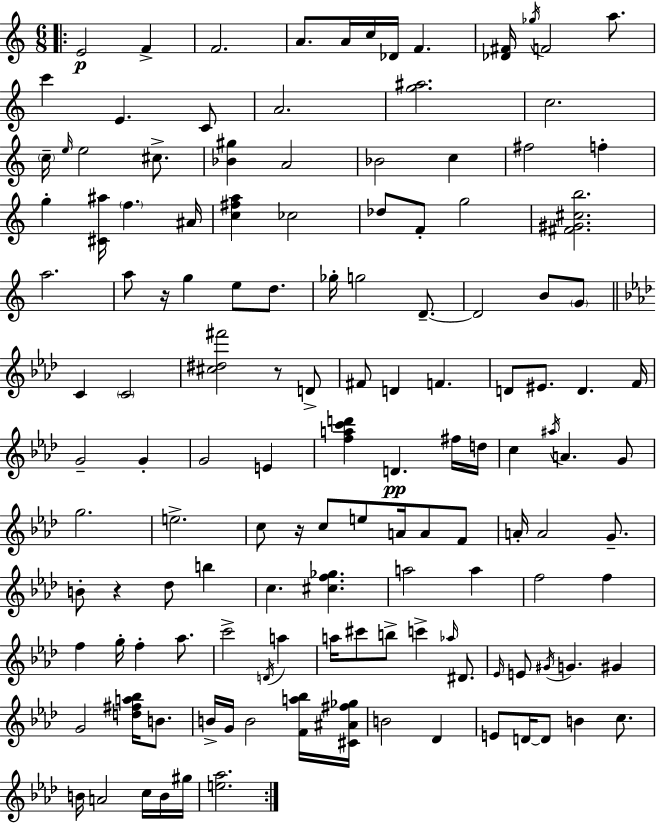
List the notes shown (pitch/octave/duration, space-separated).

E4/h F4/q F4/h. A4/e. A4/s C5/s Db4/s F4/q. [Db4,F#4]/s {Gb5/s} F4/h A5/e. C6/q E4/q. C4/e A4/h. [G5,A#5]/h. C5/h. C5/s {E5/s} E5/h C#5/e. [Bb4,G#5]/q A4/h Bb4/h C5/q F#5/h F5/q G5/q [C#4,A#5]/s F5/q. A#4/s [C5,F#5,A5]/q Cb5/h Db5/e F4/e G5/h [F#4,G#4,C#5,B5]/h. A5/h. A5/e R/s G5/q E5/e D5/e. Gb5/s G5/h D4/e. D4/h B4/e G4/e C4/q C4/h [C#5,D#5,F#6]/h R/e D4/e F#4/e D4/q F4/q. D4/e E#4/e. D4/q. F4/s G4/h G4/q G4/h E4/q [F5,A5,C6,D6]/q D4/q. F#5/s D5/s C5/q {A#5/s} A4/q. G4/e G5/h. E5/h. C5/e R/s C5/e E5/e A4/s A4/e F4/e A4/s A4/h G4/e. B4/e R/q Db5/e B5/q C5/q. [C#5,F5,Gb5]/q. A5/h A5/q F5/h F5/q F5/q G5/s F5/q Ab5/e. C6/h {D4/s} A5/q A5/s C#6/e B5/e C6/q {Ab5/s} D#4/e. {Eb4/s} E4/e {G#4/s} G4/q. G#4/q G4/h [D5,F#5,A5,Bb5]/s B4/e. B4/s G4/s B4/h [F4,A5,Bb5]/s [C#4,A#4,F#5,Gb5]/s B4/h Db4/q E4/e D4/s D4/e B4/q C5/e. B4/s A4/h C5/s B4/s G#5/s [E5,Ab5]/h.